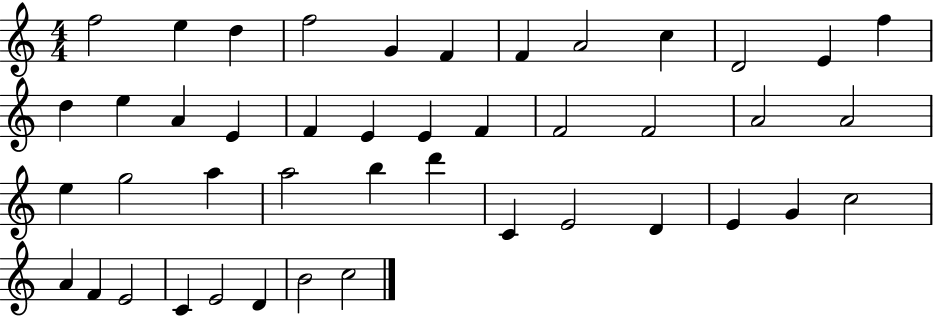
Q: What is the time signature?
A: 4/4